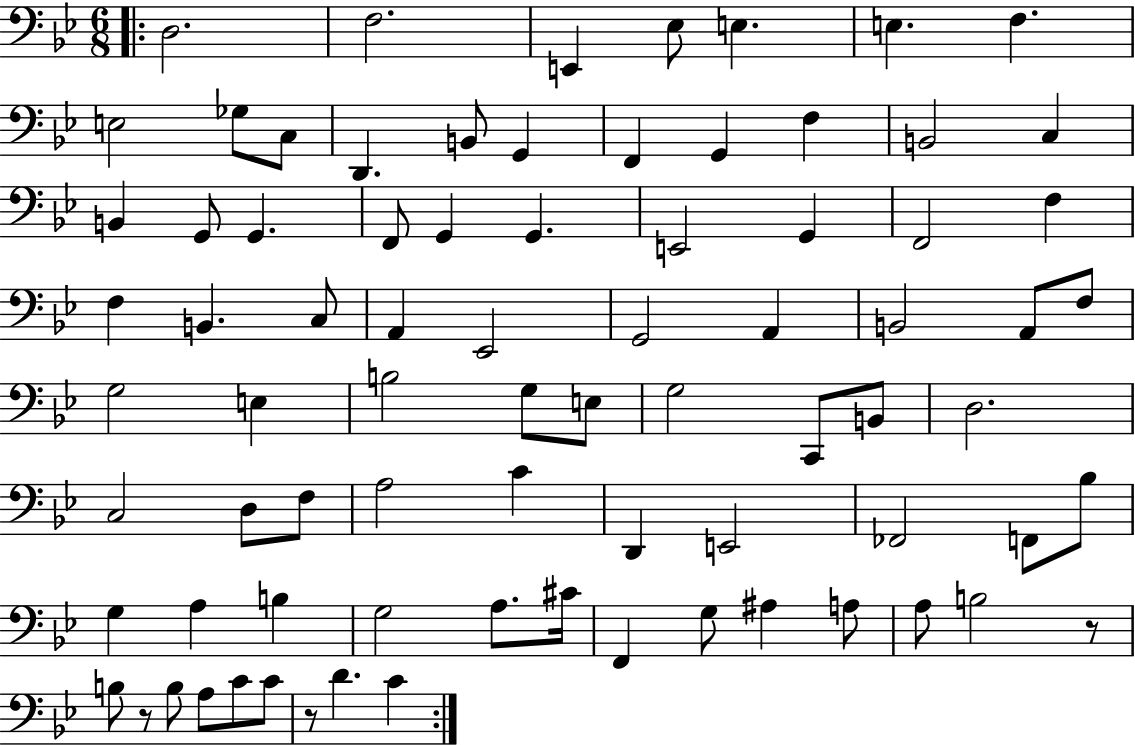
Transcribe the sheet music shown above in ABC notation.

X:1
T:
M:6/8
L:1/8
K:Bb clef=bass
|: D,6 | F,6 | =E,,2 _E, =E,3 | =E,3 F,3 |
=E,4 _G, C, | D,,3 =B,, G,,2 | F,,2 G,,2 F,2 | =B,,4 C,2 |
=B,,2 G,, G,,3 | F,, G,,2 G,,3 | =E,,4 G,,2 | F,,4 F,2 |
F,2 =B,,3 C, | A,,2 E,,4 | G,,4 A,,2 | =B,,4 A,, F, |
G,4 =E,2 | =B,4 G, =E, | G,4 C,, =B,, | D,6 |
C,4 D, F, | A,4 C2 | D,,2 =E,,4 | _F,,4 =F,, B, |
G,2 A,2 =B,2 | G,4 A,3/2 ^C/2 | F,,2 G, ^A,2 =A, | A, =B,4 z |
=B, z =B, A, C C | z D3 C2 :|